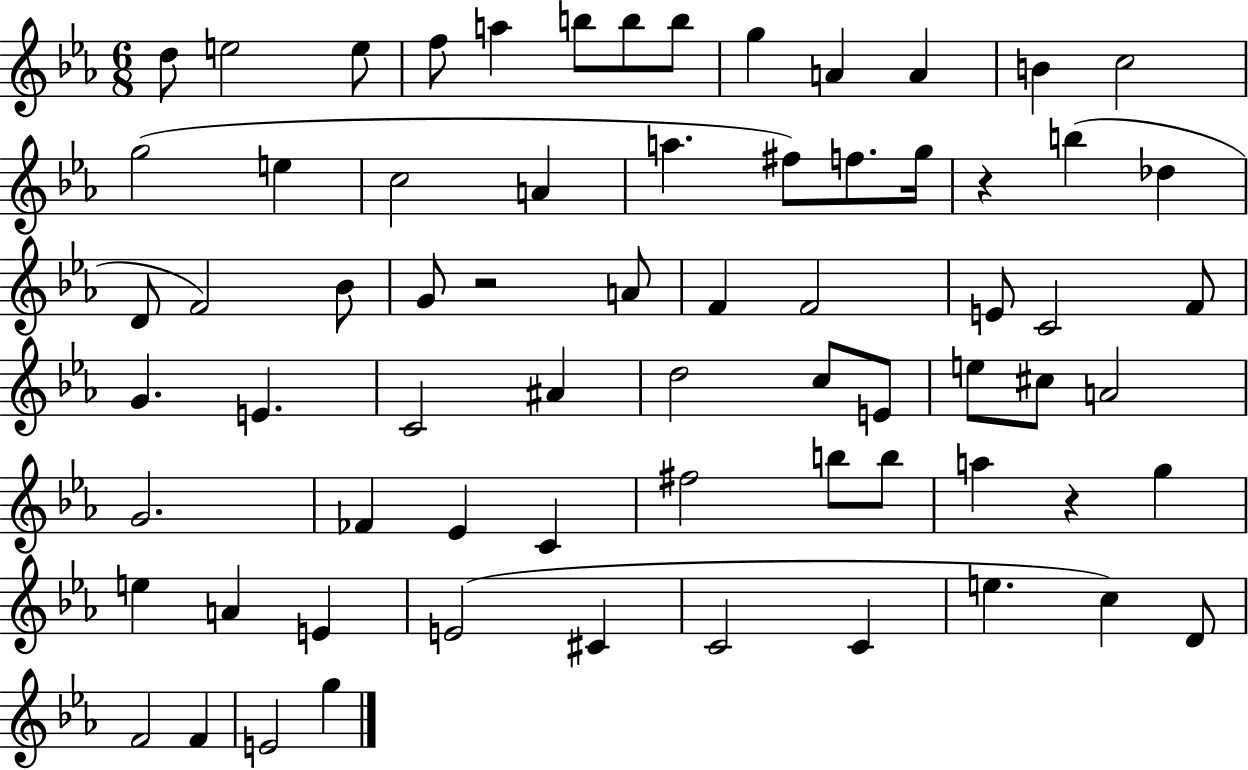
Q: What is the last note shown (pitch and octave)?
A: G5